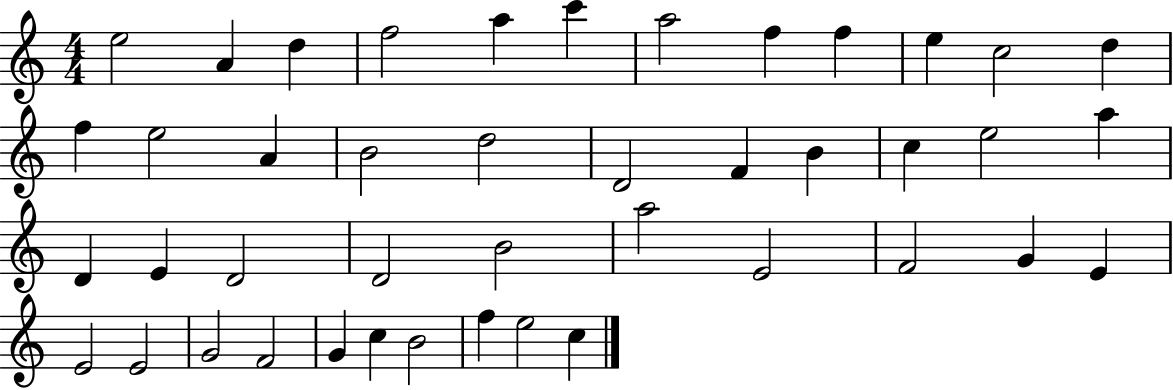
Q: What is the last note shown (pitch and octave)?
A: C5